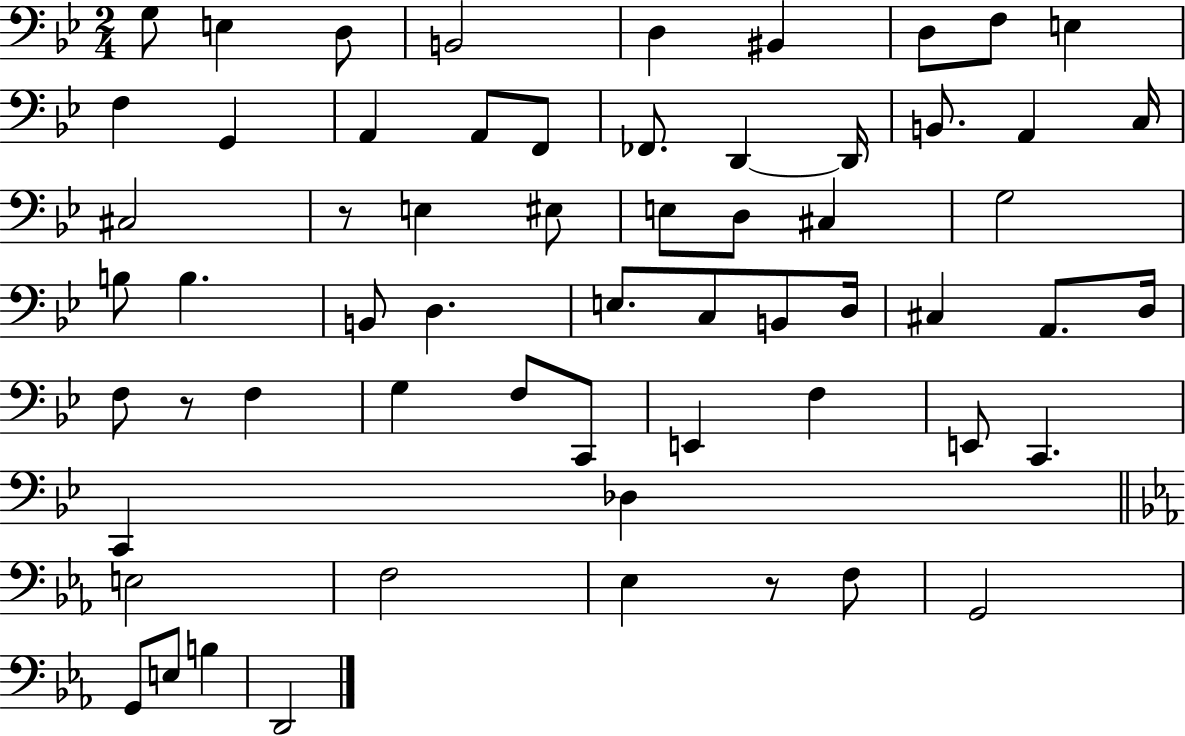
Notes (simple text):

G3/e E3/q D3/e B2/h D3/q B#2/q D3/e F3/e E3/q F3/q G2/q A2/q A2/e F2/e Fb2/e. D2/q D2/s B2/e. A2/q C3/s C#3/h R/e E3/q E#3/e E3/e D3/e C#3/q G3/h B3/e B3/q. B2/e D3/q. E3/e. C3/e B2/e D3/s C#3/q A2/e. D3/s F3/e R/e F3/q G3/q F3/e C2/e E2/q F3/q E2/e C2/q. C2/q Db3/q E3/h F3/h Eb3/q R/e F3/e G2/h G2/e E3/e B3/q D2/h